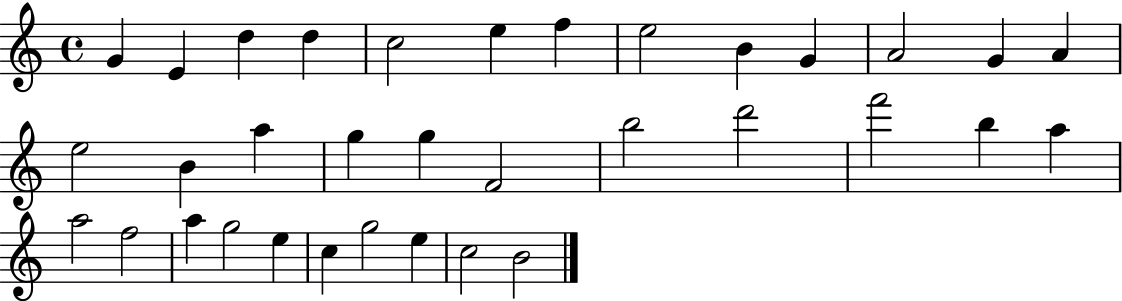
G4/q E4/q D5/q D5/q C5/h E5/q F5/q E5/h B4/q G4/q A4/h G4/q A4/q E5/h B4/q A5/q G5/q G5/q F4/h B5/h D6/h F6/h B5/q A5/q A5/h F5/h A5/q G5/h E5/q C5/q G5/h E5/q C5/h B4/h